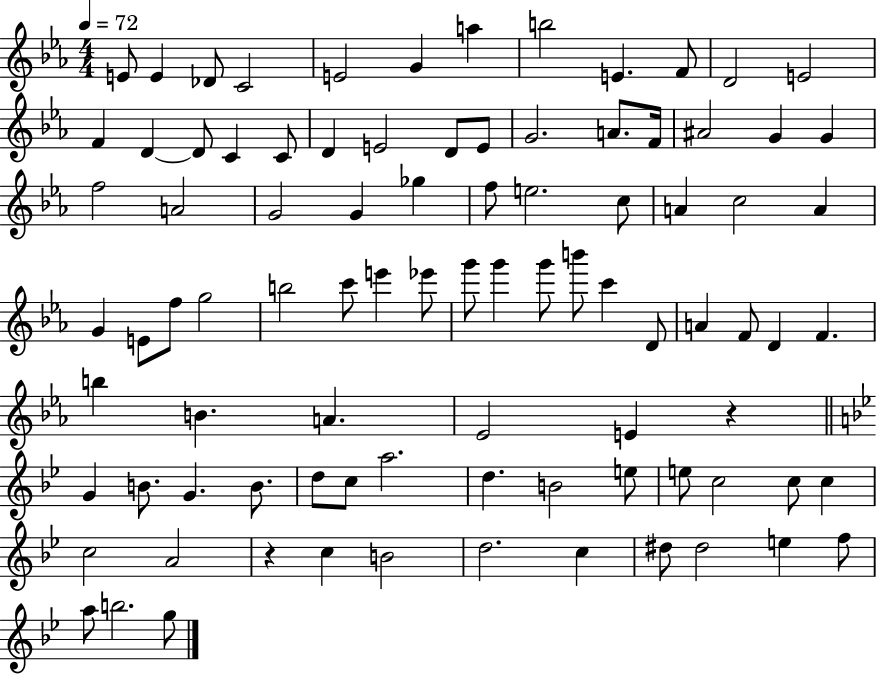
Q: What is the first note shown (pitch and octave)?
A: E4